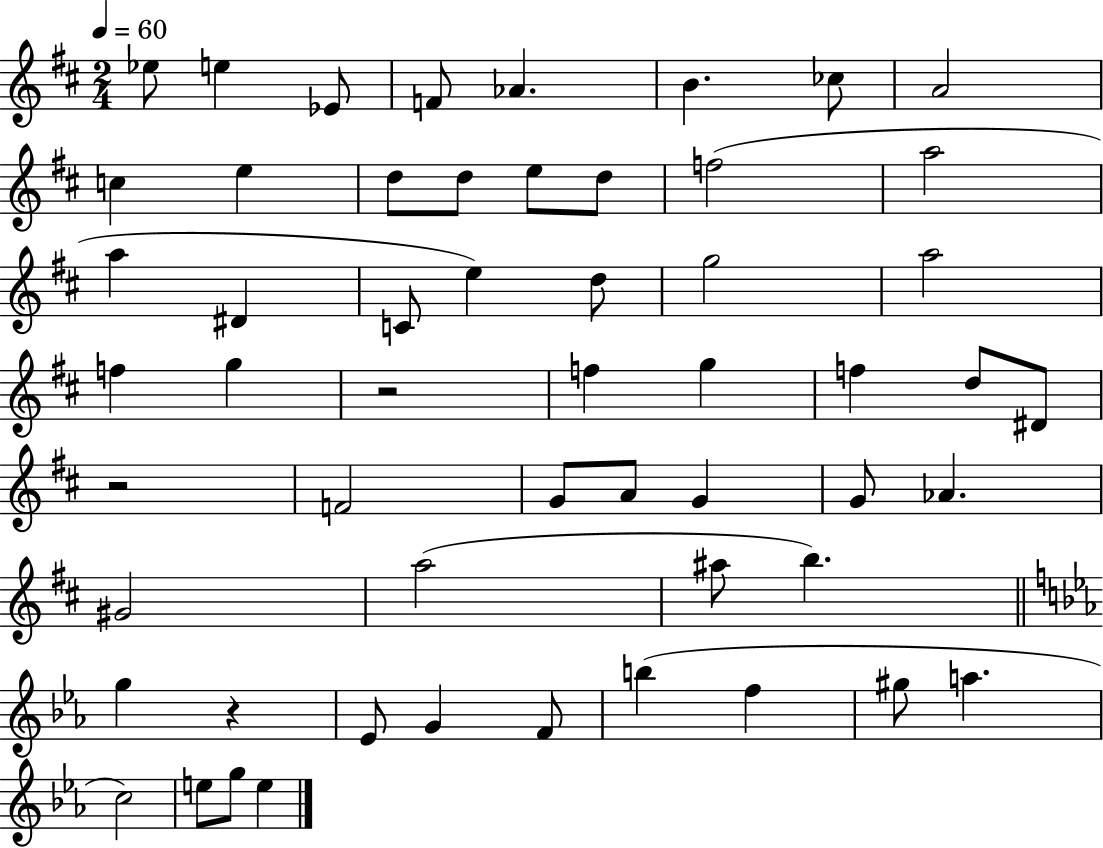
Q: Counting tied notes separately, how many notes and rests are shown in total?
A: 55